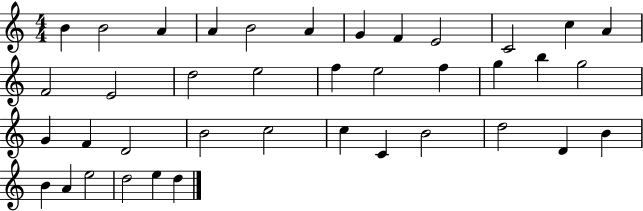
{
  \clef treble
  \numericTimeSignature
  \time 4/4
  \key c \major
  b'4 b'2 a'4 | a'4 b'2 a'4 | g'4 f'4 e'2 | c'2 c''4 a'4 | \break f'2 e'2 | d''2 e''2 | f''4 e''2 f''4 | g''4 b''4 g''2 | \break g'4 f'4 d'2 | b'2 c''2 | c''4 c'4 b'2 | d''2 d'4 b'4 | \break b'4 a'4 e''2 | d''2 e''4 d''4 | \bar "|."
}